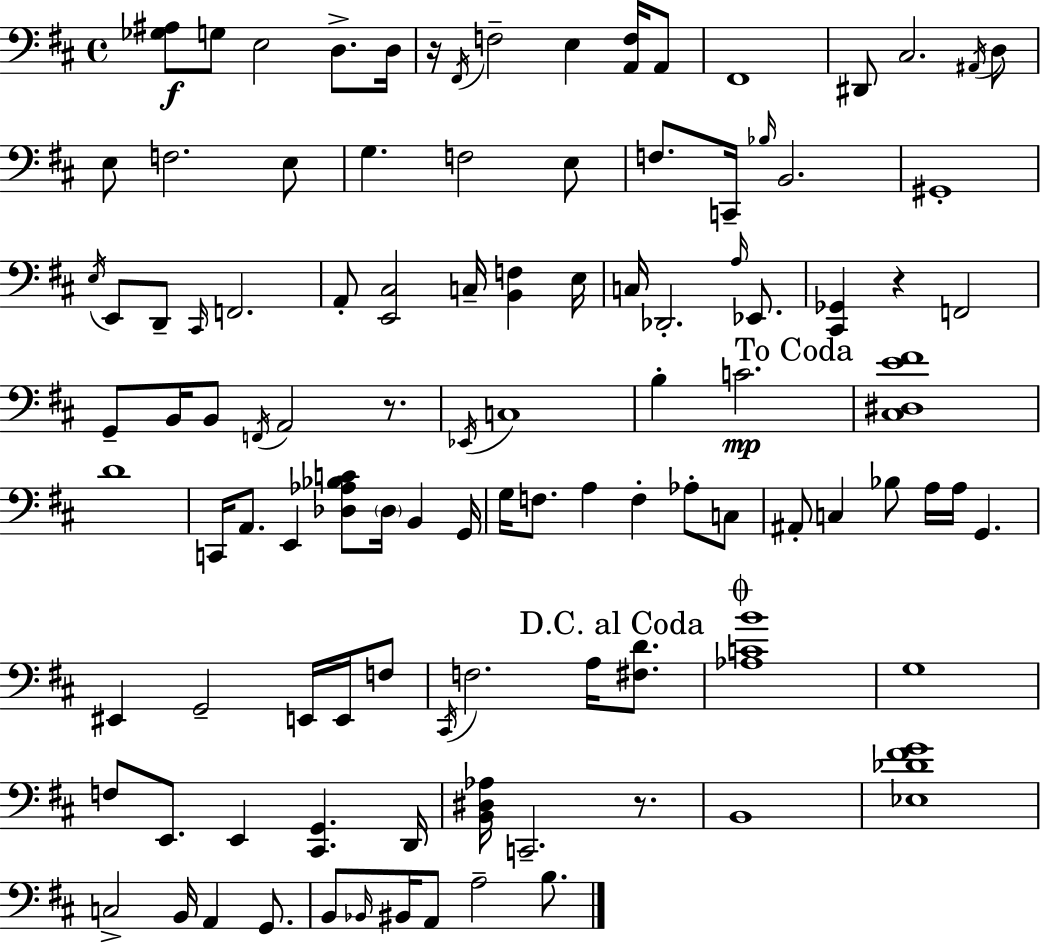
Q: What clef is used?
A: bass